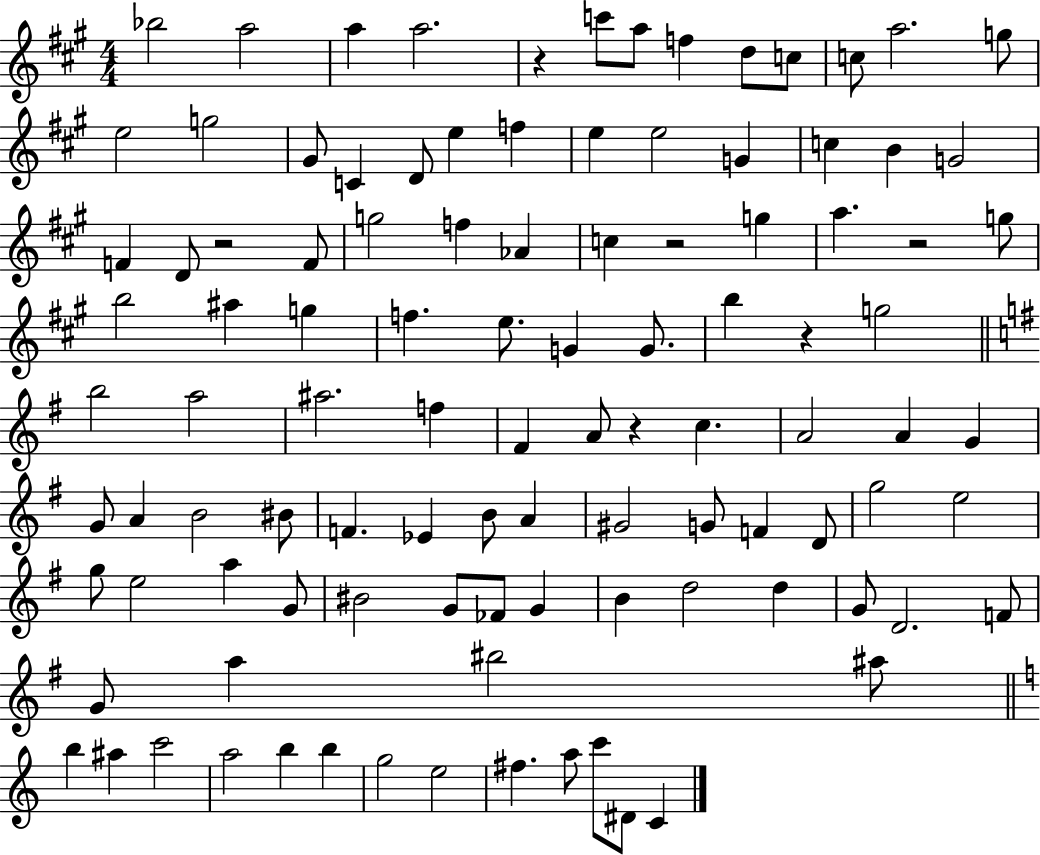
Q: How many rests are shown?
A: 6